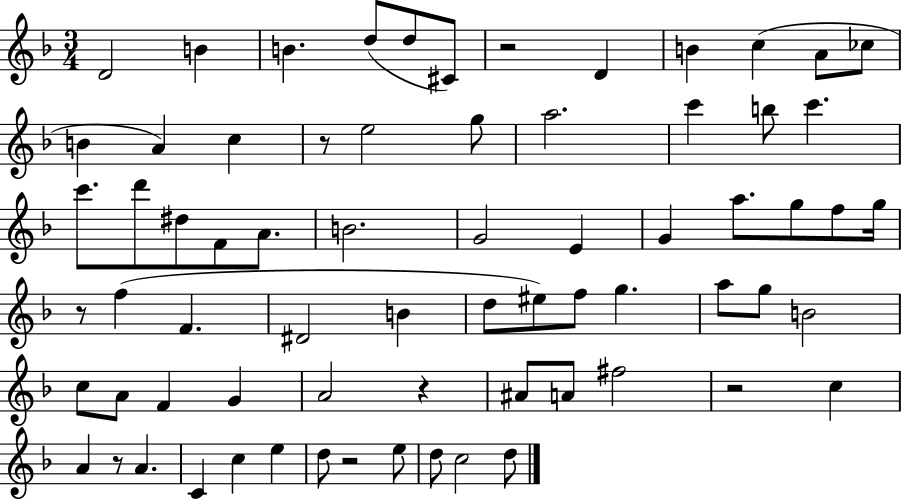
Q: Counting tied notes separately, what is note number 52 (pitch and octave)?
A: F#5